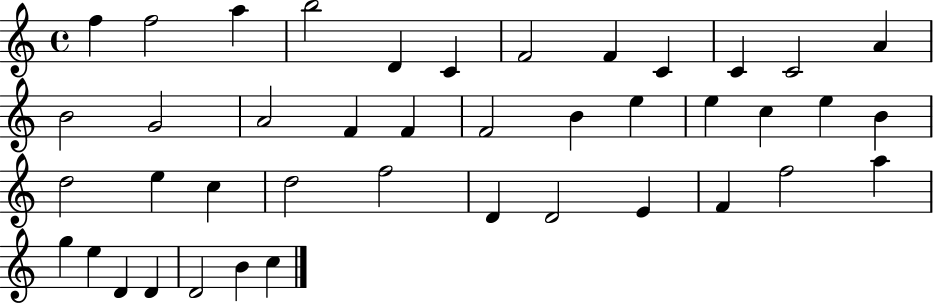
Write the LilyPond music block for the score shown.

{
  \clef treble
  \time 4/4
  \defaultTimeSignature
  \key c \major
  f''4 f''2 a''4 | b''2 d'4 c'4 | f'2 f'4 c'4 | c'4 c'2 a'4 | \break b'2 g'2 | a'2 f'4 f'4 | f'2 b'4 e''4 | e''4 c''4 e''4 b'4 | \break d''2 e''4 c''4 | d''2 f''2 | d'4 d'2 e'4 | f'4 f''2 a''4 | \break g''4 e''4 d'4 d'4 | d'2 b'4 c''4 | \bar "|."
}